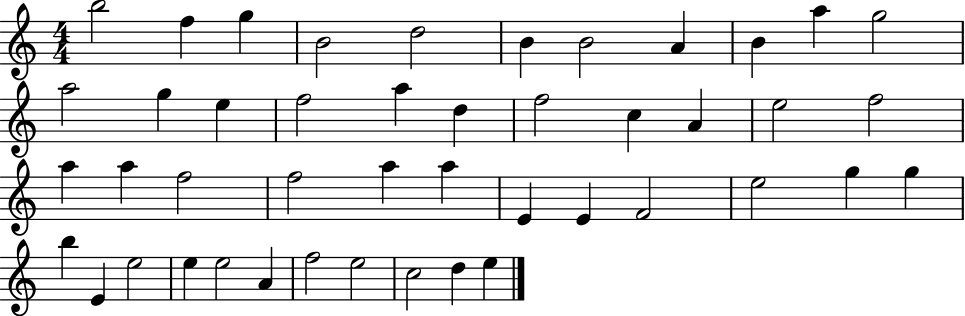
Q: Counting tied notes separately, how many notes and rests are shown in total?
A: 45